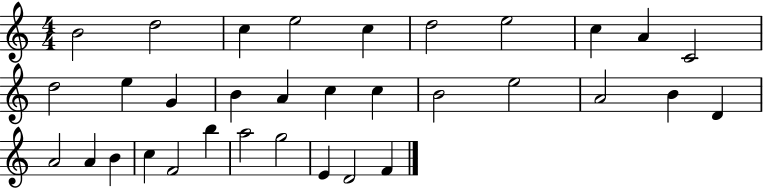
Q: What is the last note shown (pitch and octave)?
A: F4